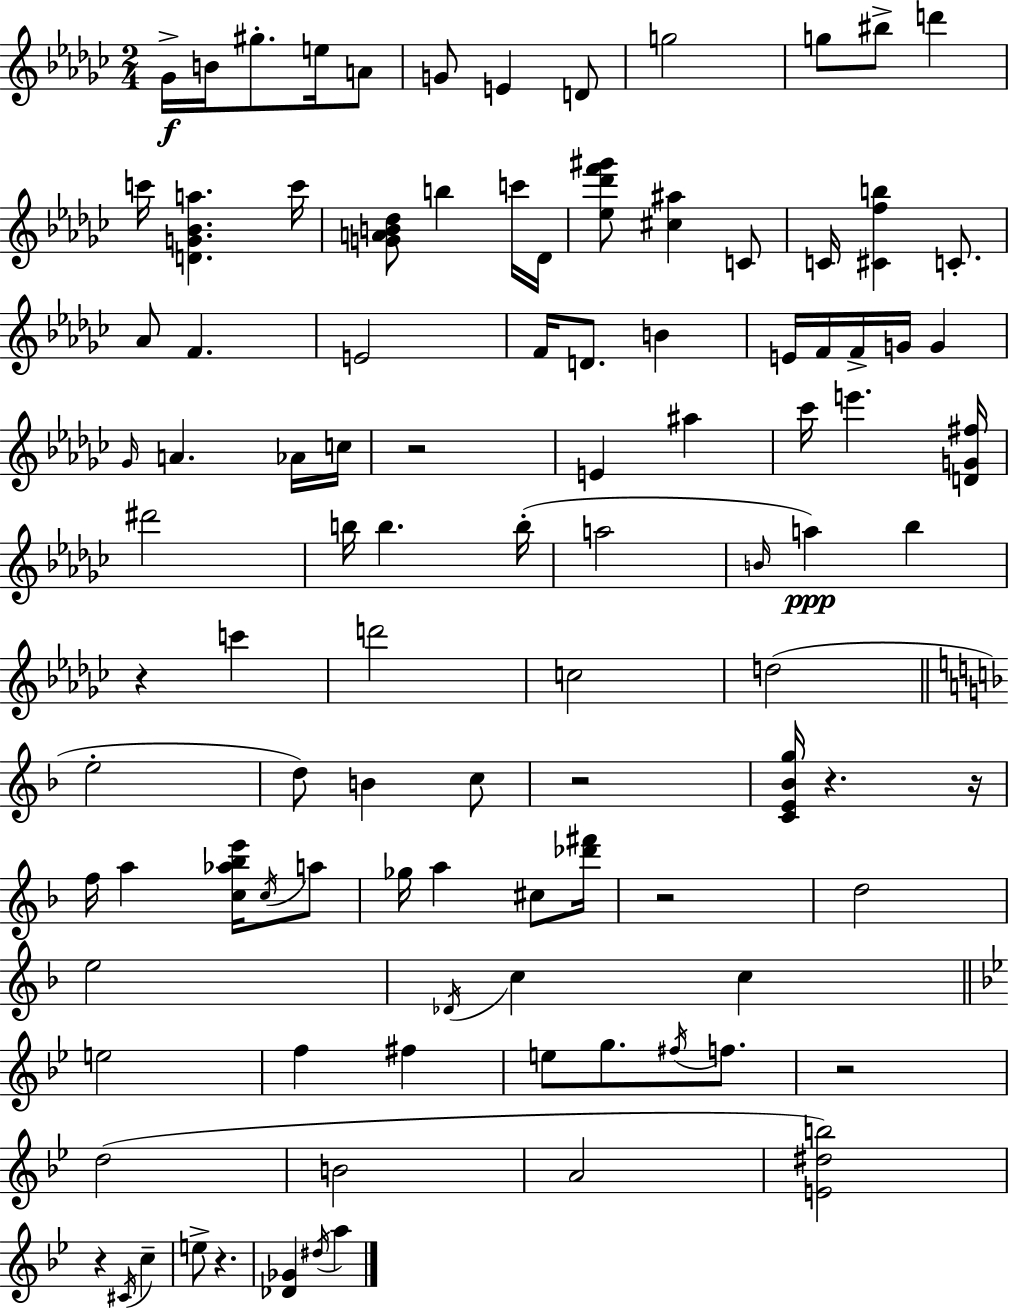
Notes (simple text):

Gb4/s B4/s G#5/e. E5/s A4/e G4/e E4/q D4/e G5/h G5/e B#5/e D6/q C6/s [D4,G4,Bb4,A5]/q. C6/s [G4,A4,B4,Db5]/e B5/q C6/s Db4/s [Eb5,Db6,F6,G#6]/e [C#5,A#5]/q C4/e C4/s [C#4,F5,B5]/q C4/e. Ab4/e F4/q. E4/h F4/s D4/e. B4/q E4/s F4/s F4/s G4/s G4/q {Gb4/s} A4/q. Ab4/s C5/s R/h E4/q A#5/q Cb6/s E6/q. [D4,G4,F#5]/s D#6/h B5/s B5/q. B5/s A5/h {B4/s} A5/q Bb5/q R/q C6/q D6/h C5/h D5/h E5/h D5/e B4/q C5/e R/h [C4,E4,Bb4,G5]/s R/q. R/s F5/s A5/q [C5,Ab5,Bb5,E6]/s {C5/s} A5/e Gb5/s A5/q C#5/e [Db6,F#6]/s R/h D5/h E5/h {Db4/s} C5/q C5/q E5/h F5/q F#5/q E5/e G5/e. {F#5/s} F5/e. R/h D5/h B4/h A4/h [E4,D#5,B5]/h R/q {C#4/s} C5/q E5/e R/q. [Db4,Gb4]/q {D#5/s} A5/q